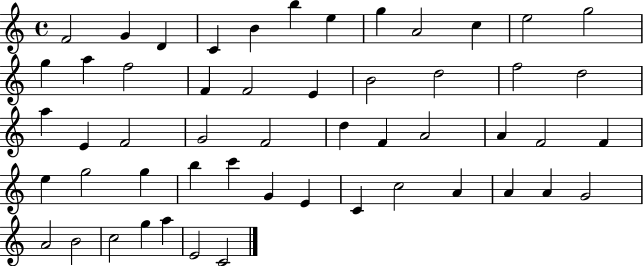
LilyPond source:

{
  \clef treble
  \time 4/4
  \defaultTimeSignature
  \key c \major
  f'2 g'4 d'4 | c'4 b'4 b''4 e''4 | g''4 a'2 c''4 | e''2 g''2 | \break g''4 a''4 f''2 | f'4 f'2 e'4 | b'2 d''2 | f''2 d''2 | \break a''4 e'4 f'2 | g'2 f'2 | d''4 f'4 a'2 | a'4 f'2 f'4 | \break e''4 g''2 g''4 | b''4 c'''4 g'4 e'4 | c'4 c''2 a'4 | a'4 a'4 g'2 | \break a'2 b'2 | c''2 g''4 a''4 | e'2 c'2 | \bar "|."
}